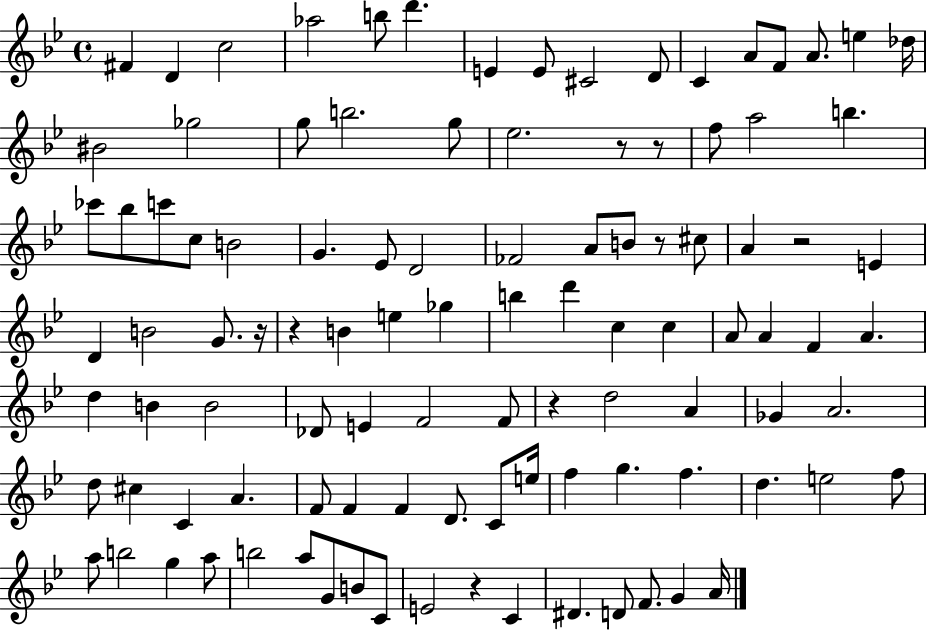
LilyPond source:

{
  \clef treble
  \time 4/4
  \defaultTimeSignature
  \key bes \major
  fis'4 d'4 c''2 | aes''2 b''8 d'''4. | e'4 e'8 cis'2 d'8 | c'4 a'8 f'8 a'8. e''4 des''16 | \break bis'2 ges''2 | g''8 b''2. g''8 | ees''2. r8 r8 | f''8 a''2 b''4. | \break ces'''8 bes''8 c'''8 c''8 b'2 | g'4. ees'8 d'2 | fes'2 a'8 b'8 r8 cis''8 | a'4 r2 e'4 | \break d'4 b'2 g'8. r16 | r4 b'4 e''4 ges''4 | b''4 d'''4 c''4 c''4 | a'8 a'4 f'4 a'4. | \break d''4 b'4 b'2 | des'8 e'4 f'2 f'8 | r4 d''2 a'4 | ges'4 a'2. | \break d''8 cis''4 c'4 a'4. | f'8 f'4 f'4 d'8. c'8 e''16 | f''4 g''4. f''4. | d''4. e''2 f''8 | \break a''8 b''2 g''4 a''8 | b''2 a''8 g'8 b'8 c'8 | e'2 r4 c'4 | dis'4. d'8 f'8. g'4 a'16 | \break \bar "|."
}